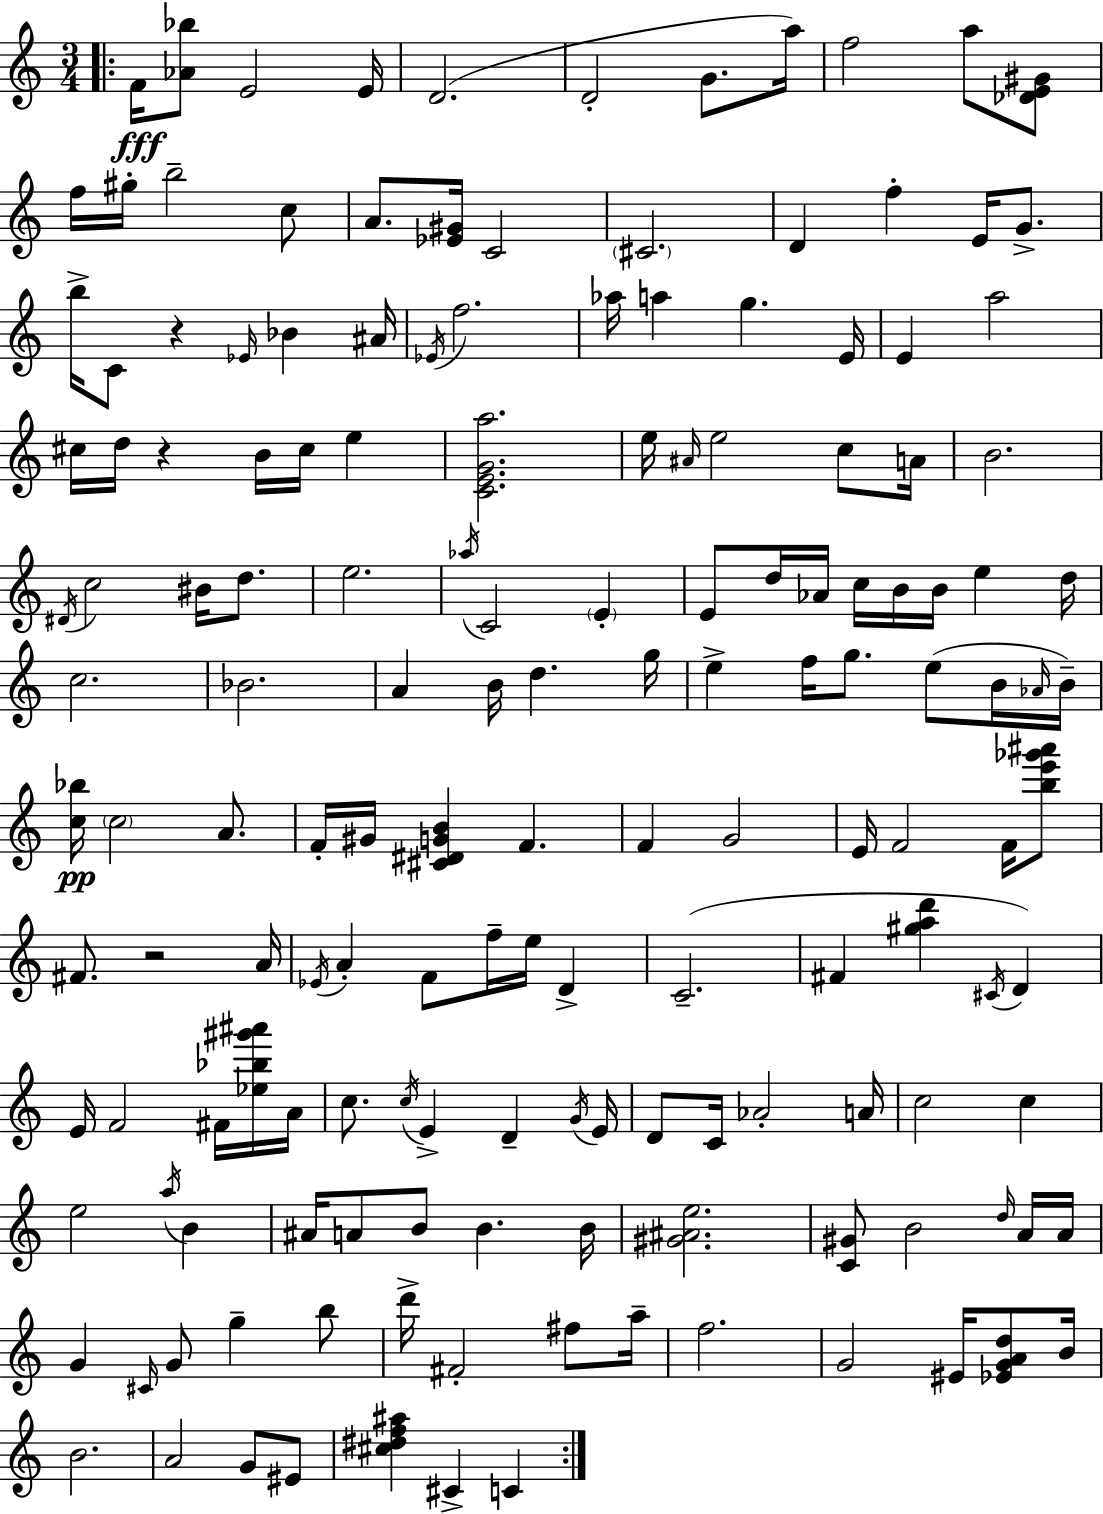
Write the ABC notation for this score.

X:1
T:
M:3/4
L:1/8
K:C
|: !fff!F/2 [_A_b] E4 E/2 | (D6 | .D4 G3/2 a/2) | f4 a [_DE^G] |
f/2 .^g/2 !tenuto!b4 c | A3/2 [_E^G]/2 C4 | ^C6 | D2 .f2 E/2 !accent!G3/2 |
!accent!b/2 C z2 {_E/2} _B2 ^A/2 | {/_E/2} f6 | _a/2 =a2 g3 E/2 | E2 a4 |
^c/2 d/2 z2 B/2 ^c/2 e2 | [CEGa]6 | e/2 {^A/2} e4 c =A/2 | B6 |
{/^D/2} c4 ^B/2 =d3/2 | e6 | {/_a/2} C4 .E2 | E d/2 _A/2 c/2 B/2 B/2 e2 d/2 |
c6 | _B6 | A2 B/2 d3 g/2 | !accent!e2 f/2 g3/2 (e B/2 {_A/2} !tenuto!B/2) |
!pp![c_b]/2 c4 A3/2 | .F/2 ^G/2 [^C^D=GB]2 F3 | F2 G4 | E/2 F4 F/2 [be'_g'^a'] |
^F3/2 z4 A/2 | {/_E/2} .A2 F !tenuto!f/2 =e/2 !accent!D2 | (!tenuto!C6 | ^F2 [^gad']2 {/^C/2} D2) |
E/2 F4 ^F/2 [_e_b^g'^a']/2 =A/2 | c3/2 {/c/2} !accent!E2 !tenuto!D2 {/G/2} E/2 | D C/2 ._A4 =A/2 | c4 c2 |
e4 {/a/2} B2 | ^A/2 =A B B3 B/2 | [^G^Ae]6 | [C^G] B4 {d/2} A/2 A/2 |
G2 {^C/2} G !tenuto!g2 b | !accent!d'/2 .^F4 ^f !tenuto!a/2 | f6 | G4 ^E/2 [_EGAd] B/2 |
B6 | A4 G ^E | [^c^df^a]2 !accent!^C2 =C2 :|